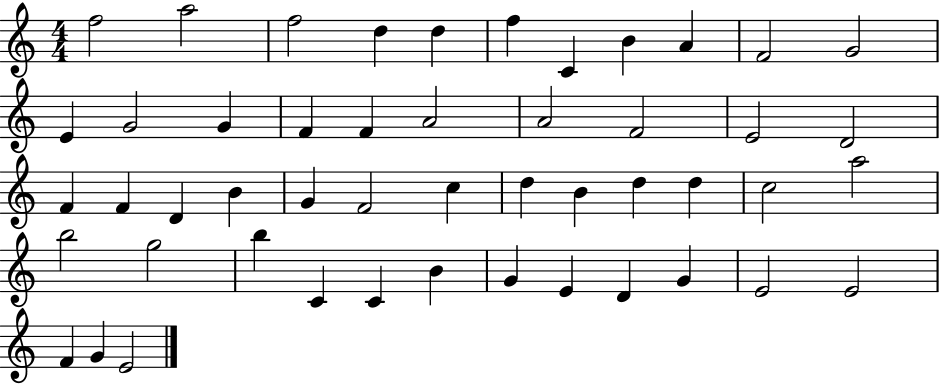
X:1
T:
M:4/4
L:1/8
K:C
f4 a4 | f4 d2 d2 | f2 C2 B2 A2 | F4 G4 |
E2 G4 G2 | F2 F2 A4 | A4 F4 | E4 D4 |
F2 F2 D2 B2 | G2 F4 c2 | d2 B2 d2 d2 | c4 a4 |
b4 g4 | b2 C2 C2 B2 | G2 E2 D2 G2 | E4 E4 |
F2 G2 E4 |]